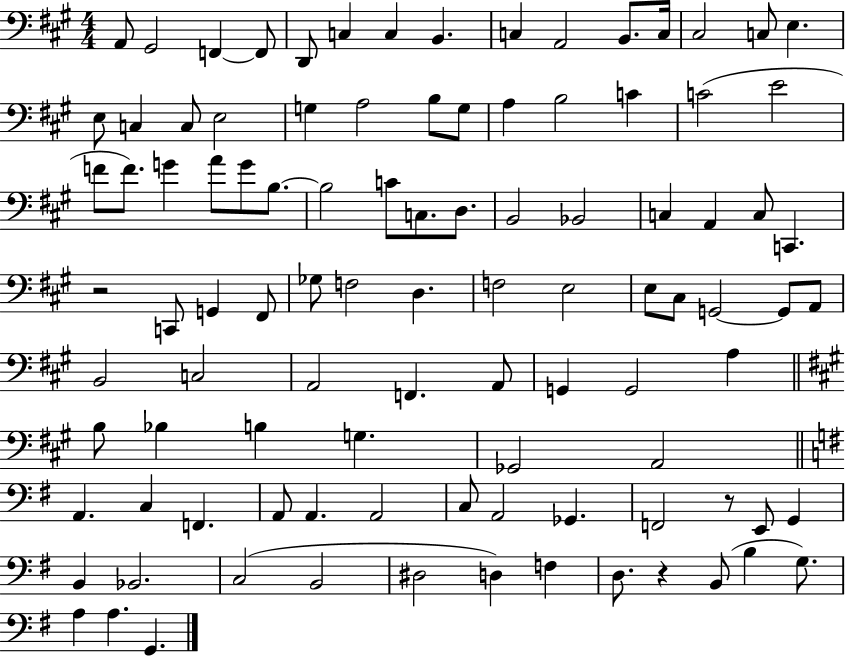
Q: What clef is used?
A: bass